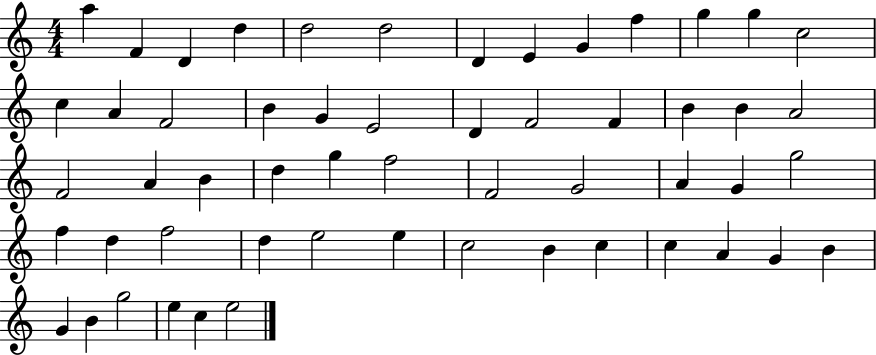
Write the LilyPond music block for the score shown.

{
  \clef treble
  \numericTimeSignature
  \time 4/4
  \key c \major
  a''4 f'4 d'4 d''4 | d''2 d''2 | d'4 e'4 g'4 f''4 | g''4 g''4 c''2 | \break c''4 a'4 f'2 | b'4 g'4 e'2 | d'4 f'2 f'4 | b'4 b'4 a'2 | \break f'2 a'4 b'4 | d''4 g''4 f''2 | f'2 g'2 | a'4 g'4 g''2 | \break f''4 d''4 f''2 | d''4 e''2 e''4 | c''2 b'4 c''4 | c''4 a'4 g'4 b'4 | \break g'4 b'4 g''2 | e''4 c''4 e''2 | \bar "|."
}